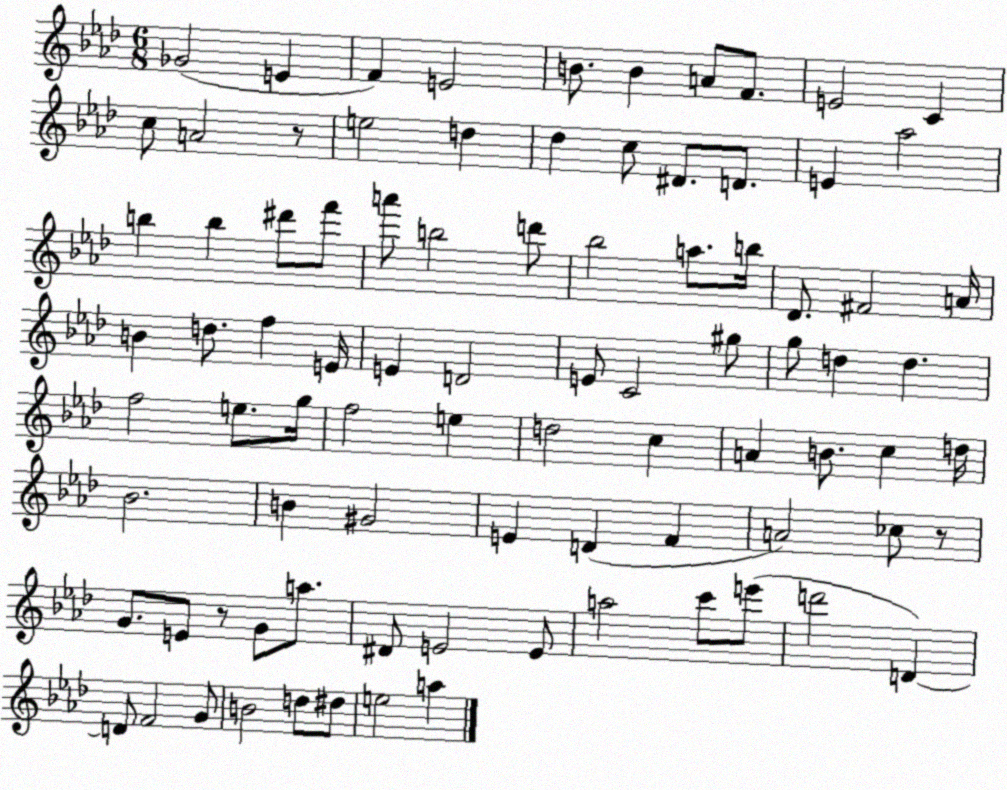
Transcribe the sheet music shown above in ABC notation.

X:1
T:
M:6/8
L:1/8
K:Ab
(_G4 =E2 | F2) =E4 | =B3/2 =B2 =A F3/2 | =E4 C2 |
c =A4 z | =e4 =d2 | d2 c ^D3/2 =D3/2 | =E2 a4 |
=b2 =b2 ^d' f' | =a' =b4 =d' | b4 =a3/2 =b/2 | D3/2 ^F4 =A/2 |
=B2 =d3/2 f2 =E/2 | =E2 =D4 | =E C4 ^g | g =d2 =d3 |
f4 =e3/2 g/2 | f4 =e2 | =d4 c2 | =A2 =B3/2 c2 =d/2 |
B6 | =B2 ^G4 | =E2 (=D2 F2 | =A4) _c z |
G3/2 =E z G =a3/2 | ^D =E4 =E | =a4 c' (=e' | =d'4 =D2-) |
=D F4 G | =B4 =d ^d | =e4 =a2 |]